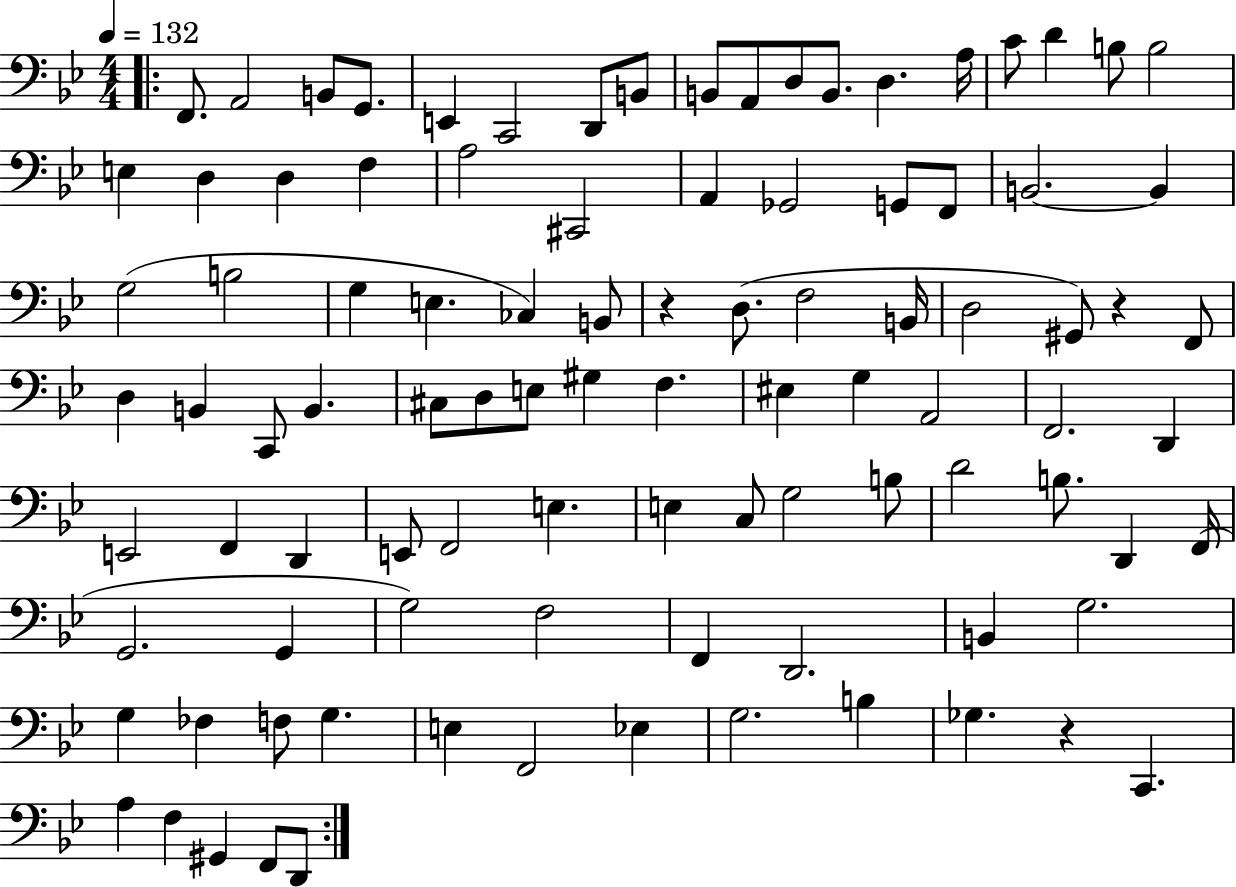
X:1
T:
M:4/4
L:1/8
Q:1/4=132
K:Bb clef=bass
|: F,,3/2 A,,4 =B,, G,,3/2 | =E,,2 C,,4 D,, =B,, | =B,, A,, D, =B,,3/2 D,3 A,/2 | C D2 =B, =B,4 |
=E,2 D,2 D,2 F,2 | A,4 ^C,,4 | A,,2 _G,,4 =G,, F,, | =B,,6- =B,,2 |
(G,4 =B,4 | G,2 =E,3 _C,2) =B,, | z2 (D,3/2 F,4 =B,,/2 | D,4 ^G,,) z2 F,, |
D,2 =B,,2 C,, =B,,3 | ^C, D, =E, ^G,2 F,3 | ^E,2 G,2 A,,4 | F,,6 D,,2 |
=E,,4 F,,2 D,,2 | =E,, F,,4 =E,3 | =E,2 C, G,4 =B, | D4 =B,3/2 D,,2 (F,,/2 |
G,,6 G,,2 | G,4) F,4 | F,,2 D,,6 | =B,,2 G,6 |
G,2 _F,2 =F, G,3 | =E,2 F,,4 _E,2 | G,6 =B,2 | _G,3 z2 C,,3 |
A,2 F,2 ^G,,2 F,, D,, :|